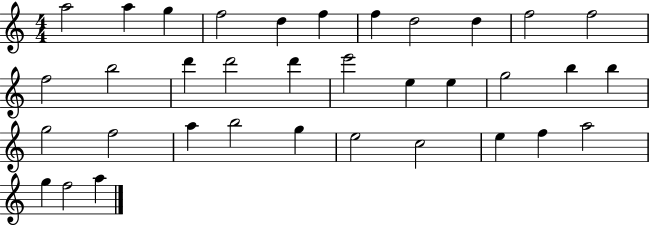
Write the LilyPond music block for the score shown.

{
  \clef treble
  \numericTimeSignature
  \time 4/4
  \key c \major
  a''2 a''4 g''4 | f''2 d''4 f''4 | f''4 d''2 d''4 | f''2 f''2 | \break f''2 b''2 | d'''4 d'''2 d'''4 | e'''2 e''4 e''4 | g''2 b''4 b''4 | \break g''2 f''2 | a''4 b''2 g''4 | e''2 c''2 | e''4 f''4 a''2 | \break g''4 f''2 a''4 | \bar "|."
}